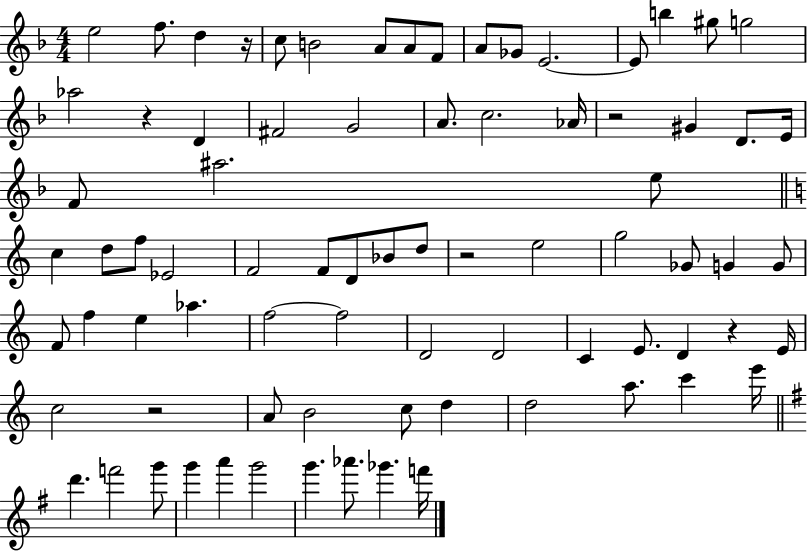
E5/h F5/e. D5/q R/s C5/e B4/h A4/e A4/e F4/e A4/e Gb4/e E4/h. E4/e B5/q G#5/e G5/h Ab5/h R/q D4/q F#4/h G4/h A4/e. C5/h. Ab4/s R/h G#4/q D4/e. E4/s F4/e A#5/h. E5/e C5/q D5/e F5/e Eb4/h F4/h F4/e D4/e Bb4/e D5/e R/h E5/h G5/h Gb4/e G4/q G4/e F4/e F5/q E5/q Ab5/q. F5/h F5/h D4/h D4/h C4/q E4/e. D4/q R/q E4/s C5/h R/h A4/e B4/h C5/e D5/q D5/h A5/e. C6/q E6/s D6/q. F6/h G6/e G6/q A6/q G6/h G6/q. Ab6/e. Gb6/q. F6/s